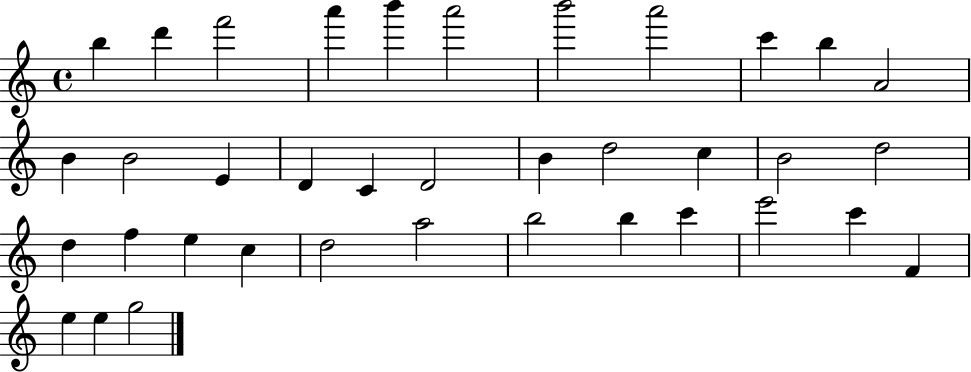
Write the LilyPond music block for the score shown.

{
  \clef treble
  \time 4/4
  \defaultTimeSignature
  \key c \major
  b''4 d'''4 f'''2 | a'''4 b'''4 a'''2 | b'''2 a'''2 | c'''4 b''4 a'2 | \break b'4 b'2 e'4 | d'4 c'4 d'2 | b'4 d''2 c''4 | b'2 d''2 | \break d''4 f''4 e''4 c''4 | d''2 a''2 | b''2 b''4 c'''4 | e'''2 c'''4 f'4 | \break e''4 e''4 g''2 | \bar "|."
}